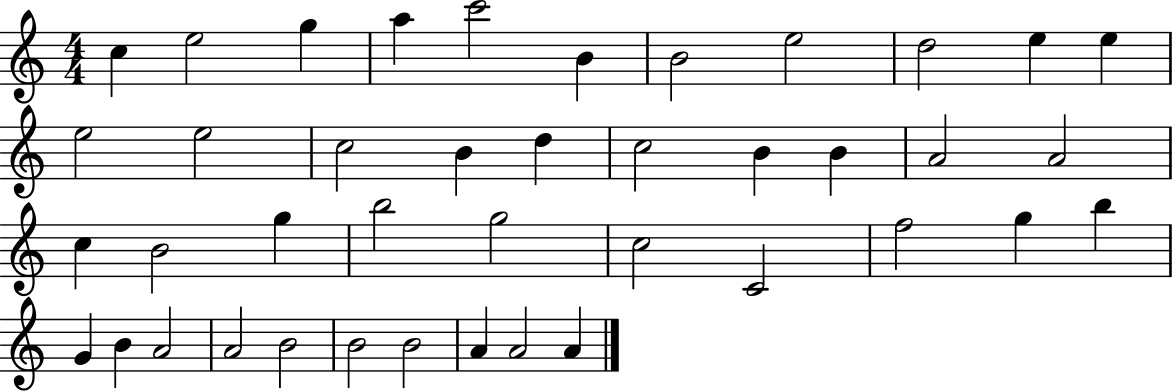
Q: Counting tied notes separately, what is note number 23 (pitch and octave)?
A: B4